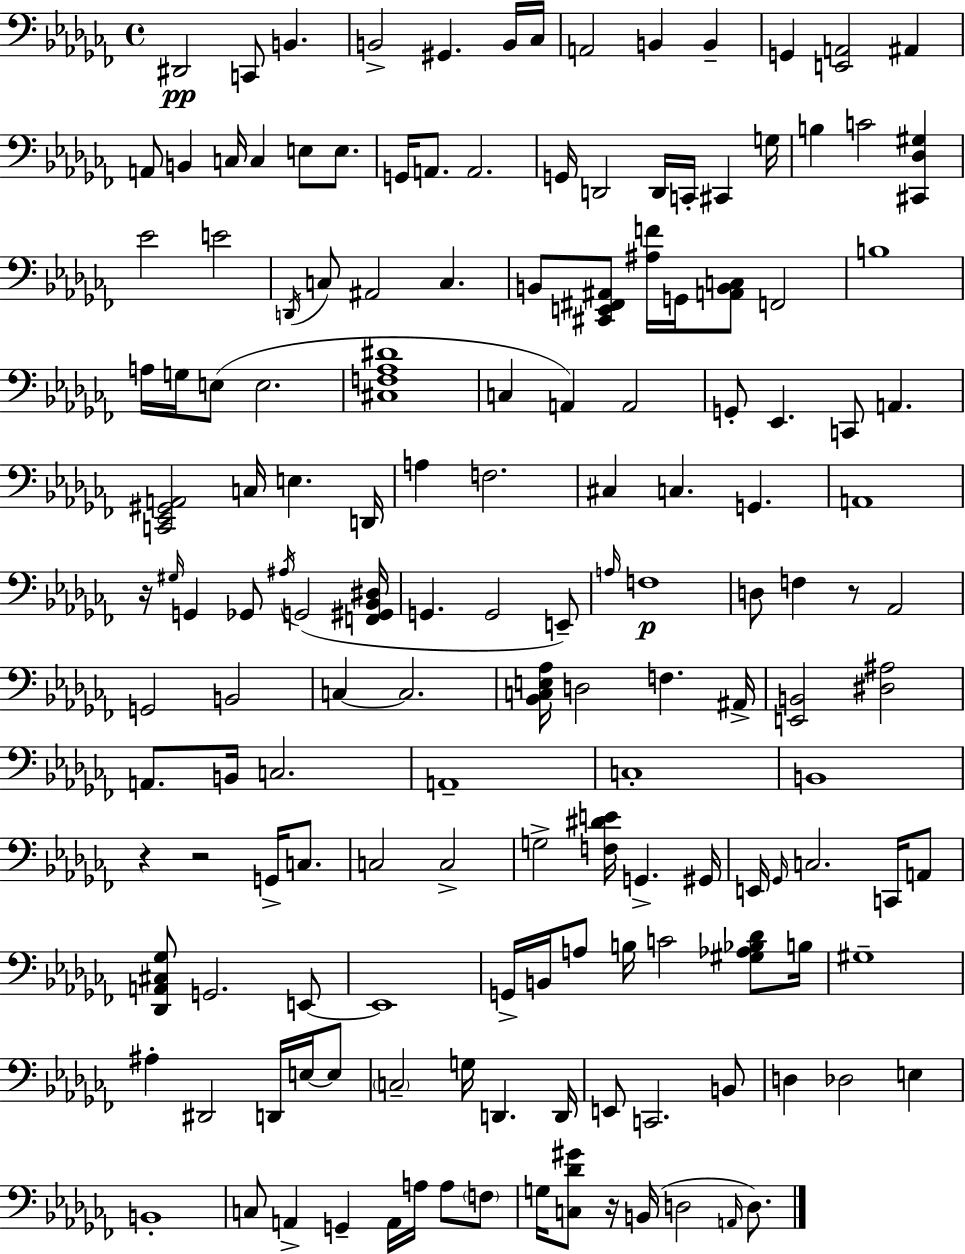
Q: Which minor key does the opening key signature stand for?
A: Ab minor